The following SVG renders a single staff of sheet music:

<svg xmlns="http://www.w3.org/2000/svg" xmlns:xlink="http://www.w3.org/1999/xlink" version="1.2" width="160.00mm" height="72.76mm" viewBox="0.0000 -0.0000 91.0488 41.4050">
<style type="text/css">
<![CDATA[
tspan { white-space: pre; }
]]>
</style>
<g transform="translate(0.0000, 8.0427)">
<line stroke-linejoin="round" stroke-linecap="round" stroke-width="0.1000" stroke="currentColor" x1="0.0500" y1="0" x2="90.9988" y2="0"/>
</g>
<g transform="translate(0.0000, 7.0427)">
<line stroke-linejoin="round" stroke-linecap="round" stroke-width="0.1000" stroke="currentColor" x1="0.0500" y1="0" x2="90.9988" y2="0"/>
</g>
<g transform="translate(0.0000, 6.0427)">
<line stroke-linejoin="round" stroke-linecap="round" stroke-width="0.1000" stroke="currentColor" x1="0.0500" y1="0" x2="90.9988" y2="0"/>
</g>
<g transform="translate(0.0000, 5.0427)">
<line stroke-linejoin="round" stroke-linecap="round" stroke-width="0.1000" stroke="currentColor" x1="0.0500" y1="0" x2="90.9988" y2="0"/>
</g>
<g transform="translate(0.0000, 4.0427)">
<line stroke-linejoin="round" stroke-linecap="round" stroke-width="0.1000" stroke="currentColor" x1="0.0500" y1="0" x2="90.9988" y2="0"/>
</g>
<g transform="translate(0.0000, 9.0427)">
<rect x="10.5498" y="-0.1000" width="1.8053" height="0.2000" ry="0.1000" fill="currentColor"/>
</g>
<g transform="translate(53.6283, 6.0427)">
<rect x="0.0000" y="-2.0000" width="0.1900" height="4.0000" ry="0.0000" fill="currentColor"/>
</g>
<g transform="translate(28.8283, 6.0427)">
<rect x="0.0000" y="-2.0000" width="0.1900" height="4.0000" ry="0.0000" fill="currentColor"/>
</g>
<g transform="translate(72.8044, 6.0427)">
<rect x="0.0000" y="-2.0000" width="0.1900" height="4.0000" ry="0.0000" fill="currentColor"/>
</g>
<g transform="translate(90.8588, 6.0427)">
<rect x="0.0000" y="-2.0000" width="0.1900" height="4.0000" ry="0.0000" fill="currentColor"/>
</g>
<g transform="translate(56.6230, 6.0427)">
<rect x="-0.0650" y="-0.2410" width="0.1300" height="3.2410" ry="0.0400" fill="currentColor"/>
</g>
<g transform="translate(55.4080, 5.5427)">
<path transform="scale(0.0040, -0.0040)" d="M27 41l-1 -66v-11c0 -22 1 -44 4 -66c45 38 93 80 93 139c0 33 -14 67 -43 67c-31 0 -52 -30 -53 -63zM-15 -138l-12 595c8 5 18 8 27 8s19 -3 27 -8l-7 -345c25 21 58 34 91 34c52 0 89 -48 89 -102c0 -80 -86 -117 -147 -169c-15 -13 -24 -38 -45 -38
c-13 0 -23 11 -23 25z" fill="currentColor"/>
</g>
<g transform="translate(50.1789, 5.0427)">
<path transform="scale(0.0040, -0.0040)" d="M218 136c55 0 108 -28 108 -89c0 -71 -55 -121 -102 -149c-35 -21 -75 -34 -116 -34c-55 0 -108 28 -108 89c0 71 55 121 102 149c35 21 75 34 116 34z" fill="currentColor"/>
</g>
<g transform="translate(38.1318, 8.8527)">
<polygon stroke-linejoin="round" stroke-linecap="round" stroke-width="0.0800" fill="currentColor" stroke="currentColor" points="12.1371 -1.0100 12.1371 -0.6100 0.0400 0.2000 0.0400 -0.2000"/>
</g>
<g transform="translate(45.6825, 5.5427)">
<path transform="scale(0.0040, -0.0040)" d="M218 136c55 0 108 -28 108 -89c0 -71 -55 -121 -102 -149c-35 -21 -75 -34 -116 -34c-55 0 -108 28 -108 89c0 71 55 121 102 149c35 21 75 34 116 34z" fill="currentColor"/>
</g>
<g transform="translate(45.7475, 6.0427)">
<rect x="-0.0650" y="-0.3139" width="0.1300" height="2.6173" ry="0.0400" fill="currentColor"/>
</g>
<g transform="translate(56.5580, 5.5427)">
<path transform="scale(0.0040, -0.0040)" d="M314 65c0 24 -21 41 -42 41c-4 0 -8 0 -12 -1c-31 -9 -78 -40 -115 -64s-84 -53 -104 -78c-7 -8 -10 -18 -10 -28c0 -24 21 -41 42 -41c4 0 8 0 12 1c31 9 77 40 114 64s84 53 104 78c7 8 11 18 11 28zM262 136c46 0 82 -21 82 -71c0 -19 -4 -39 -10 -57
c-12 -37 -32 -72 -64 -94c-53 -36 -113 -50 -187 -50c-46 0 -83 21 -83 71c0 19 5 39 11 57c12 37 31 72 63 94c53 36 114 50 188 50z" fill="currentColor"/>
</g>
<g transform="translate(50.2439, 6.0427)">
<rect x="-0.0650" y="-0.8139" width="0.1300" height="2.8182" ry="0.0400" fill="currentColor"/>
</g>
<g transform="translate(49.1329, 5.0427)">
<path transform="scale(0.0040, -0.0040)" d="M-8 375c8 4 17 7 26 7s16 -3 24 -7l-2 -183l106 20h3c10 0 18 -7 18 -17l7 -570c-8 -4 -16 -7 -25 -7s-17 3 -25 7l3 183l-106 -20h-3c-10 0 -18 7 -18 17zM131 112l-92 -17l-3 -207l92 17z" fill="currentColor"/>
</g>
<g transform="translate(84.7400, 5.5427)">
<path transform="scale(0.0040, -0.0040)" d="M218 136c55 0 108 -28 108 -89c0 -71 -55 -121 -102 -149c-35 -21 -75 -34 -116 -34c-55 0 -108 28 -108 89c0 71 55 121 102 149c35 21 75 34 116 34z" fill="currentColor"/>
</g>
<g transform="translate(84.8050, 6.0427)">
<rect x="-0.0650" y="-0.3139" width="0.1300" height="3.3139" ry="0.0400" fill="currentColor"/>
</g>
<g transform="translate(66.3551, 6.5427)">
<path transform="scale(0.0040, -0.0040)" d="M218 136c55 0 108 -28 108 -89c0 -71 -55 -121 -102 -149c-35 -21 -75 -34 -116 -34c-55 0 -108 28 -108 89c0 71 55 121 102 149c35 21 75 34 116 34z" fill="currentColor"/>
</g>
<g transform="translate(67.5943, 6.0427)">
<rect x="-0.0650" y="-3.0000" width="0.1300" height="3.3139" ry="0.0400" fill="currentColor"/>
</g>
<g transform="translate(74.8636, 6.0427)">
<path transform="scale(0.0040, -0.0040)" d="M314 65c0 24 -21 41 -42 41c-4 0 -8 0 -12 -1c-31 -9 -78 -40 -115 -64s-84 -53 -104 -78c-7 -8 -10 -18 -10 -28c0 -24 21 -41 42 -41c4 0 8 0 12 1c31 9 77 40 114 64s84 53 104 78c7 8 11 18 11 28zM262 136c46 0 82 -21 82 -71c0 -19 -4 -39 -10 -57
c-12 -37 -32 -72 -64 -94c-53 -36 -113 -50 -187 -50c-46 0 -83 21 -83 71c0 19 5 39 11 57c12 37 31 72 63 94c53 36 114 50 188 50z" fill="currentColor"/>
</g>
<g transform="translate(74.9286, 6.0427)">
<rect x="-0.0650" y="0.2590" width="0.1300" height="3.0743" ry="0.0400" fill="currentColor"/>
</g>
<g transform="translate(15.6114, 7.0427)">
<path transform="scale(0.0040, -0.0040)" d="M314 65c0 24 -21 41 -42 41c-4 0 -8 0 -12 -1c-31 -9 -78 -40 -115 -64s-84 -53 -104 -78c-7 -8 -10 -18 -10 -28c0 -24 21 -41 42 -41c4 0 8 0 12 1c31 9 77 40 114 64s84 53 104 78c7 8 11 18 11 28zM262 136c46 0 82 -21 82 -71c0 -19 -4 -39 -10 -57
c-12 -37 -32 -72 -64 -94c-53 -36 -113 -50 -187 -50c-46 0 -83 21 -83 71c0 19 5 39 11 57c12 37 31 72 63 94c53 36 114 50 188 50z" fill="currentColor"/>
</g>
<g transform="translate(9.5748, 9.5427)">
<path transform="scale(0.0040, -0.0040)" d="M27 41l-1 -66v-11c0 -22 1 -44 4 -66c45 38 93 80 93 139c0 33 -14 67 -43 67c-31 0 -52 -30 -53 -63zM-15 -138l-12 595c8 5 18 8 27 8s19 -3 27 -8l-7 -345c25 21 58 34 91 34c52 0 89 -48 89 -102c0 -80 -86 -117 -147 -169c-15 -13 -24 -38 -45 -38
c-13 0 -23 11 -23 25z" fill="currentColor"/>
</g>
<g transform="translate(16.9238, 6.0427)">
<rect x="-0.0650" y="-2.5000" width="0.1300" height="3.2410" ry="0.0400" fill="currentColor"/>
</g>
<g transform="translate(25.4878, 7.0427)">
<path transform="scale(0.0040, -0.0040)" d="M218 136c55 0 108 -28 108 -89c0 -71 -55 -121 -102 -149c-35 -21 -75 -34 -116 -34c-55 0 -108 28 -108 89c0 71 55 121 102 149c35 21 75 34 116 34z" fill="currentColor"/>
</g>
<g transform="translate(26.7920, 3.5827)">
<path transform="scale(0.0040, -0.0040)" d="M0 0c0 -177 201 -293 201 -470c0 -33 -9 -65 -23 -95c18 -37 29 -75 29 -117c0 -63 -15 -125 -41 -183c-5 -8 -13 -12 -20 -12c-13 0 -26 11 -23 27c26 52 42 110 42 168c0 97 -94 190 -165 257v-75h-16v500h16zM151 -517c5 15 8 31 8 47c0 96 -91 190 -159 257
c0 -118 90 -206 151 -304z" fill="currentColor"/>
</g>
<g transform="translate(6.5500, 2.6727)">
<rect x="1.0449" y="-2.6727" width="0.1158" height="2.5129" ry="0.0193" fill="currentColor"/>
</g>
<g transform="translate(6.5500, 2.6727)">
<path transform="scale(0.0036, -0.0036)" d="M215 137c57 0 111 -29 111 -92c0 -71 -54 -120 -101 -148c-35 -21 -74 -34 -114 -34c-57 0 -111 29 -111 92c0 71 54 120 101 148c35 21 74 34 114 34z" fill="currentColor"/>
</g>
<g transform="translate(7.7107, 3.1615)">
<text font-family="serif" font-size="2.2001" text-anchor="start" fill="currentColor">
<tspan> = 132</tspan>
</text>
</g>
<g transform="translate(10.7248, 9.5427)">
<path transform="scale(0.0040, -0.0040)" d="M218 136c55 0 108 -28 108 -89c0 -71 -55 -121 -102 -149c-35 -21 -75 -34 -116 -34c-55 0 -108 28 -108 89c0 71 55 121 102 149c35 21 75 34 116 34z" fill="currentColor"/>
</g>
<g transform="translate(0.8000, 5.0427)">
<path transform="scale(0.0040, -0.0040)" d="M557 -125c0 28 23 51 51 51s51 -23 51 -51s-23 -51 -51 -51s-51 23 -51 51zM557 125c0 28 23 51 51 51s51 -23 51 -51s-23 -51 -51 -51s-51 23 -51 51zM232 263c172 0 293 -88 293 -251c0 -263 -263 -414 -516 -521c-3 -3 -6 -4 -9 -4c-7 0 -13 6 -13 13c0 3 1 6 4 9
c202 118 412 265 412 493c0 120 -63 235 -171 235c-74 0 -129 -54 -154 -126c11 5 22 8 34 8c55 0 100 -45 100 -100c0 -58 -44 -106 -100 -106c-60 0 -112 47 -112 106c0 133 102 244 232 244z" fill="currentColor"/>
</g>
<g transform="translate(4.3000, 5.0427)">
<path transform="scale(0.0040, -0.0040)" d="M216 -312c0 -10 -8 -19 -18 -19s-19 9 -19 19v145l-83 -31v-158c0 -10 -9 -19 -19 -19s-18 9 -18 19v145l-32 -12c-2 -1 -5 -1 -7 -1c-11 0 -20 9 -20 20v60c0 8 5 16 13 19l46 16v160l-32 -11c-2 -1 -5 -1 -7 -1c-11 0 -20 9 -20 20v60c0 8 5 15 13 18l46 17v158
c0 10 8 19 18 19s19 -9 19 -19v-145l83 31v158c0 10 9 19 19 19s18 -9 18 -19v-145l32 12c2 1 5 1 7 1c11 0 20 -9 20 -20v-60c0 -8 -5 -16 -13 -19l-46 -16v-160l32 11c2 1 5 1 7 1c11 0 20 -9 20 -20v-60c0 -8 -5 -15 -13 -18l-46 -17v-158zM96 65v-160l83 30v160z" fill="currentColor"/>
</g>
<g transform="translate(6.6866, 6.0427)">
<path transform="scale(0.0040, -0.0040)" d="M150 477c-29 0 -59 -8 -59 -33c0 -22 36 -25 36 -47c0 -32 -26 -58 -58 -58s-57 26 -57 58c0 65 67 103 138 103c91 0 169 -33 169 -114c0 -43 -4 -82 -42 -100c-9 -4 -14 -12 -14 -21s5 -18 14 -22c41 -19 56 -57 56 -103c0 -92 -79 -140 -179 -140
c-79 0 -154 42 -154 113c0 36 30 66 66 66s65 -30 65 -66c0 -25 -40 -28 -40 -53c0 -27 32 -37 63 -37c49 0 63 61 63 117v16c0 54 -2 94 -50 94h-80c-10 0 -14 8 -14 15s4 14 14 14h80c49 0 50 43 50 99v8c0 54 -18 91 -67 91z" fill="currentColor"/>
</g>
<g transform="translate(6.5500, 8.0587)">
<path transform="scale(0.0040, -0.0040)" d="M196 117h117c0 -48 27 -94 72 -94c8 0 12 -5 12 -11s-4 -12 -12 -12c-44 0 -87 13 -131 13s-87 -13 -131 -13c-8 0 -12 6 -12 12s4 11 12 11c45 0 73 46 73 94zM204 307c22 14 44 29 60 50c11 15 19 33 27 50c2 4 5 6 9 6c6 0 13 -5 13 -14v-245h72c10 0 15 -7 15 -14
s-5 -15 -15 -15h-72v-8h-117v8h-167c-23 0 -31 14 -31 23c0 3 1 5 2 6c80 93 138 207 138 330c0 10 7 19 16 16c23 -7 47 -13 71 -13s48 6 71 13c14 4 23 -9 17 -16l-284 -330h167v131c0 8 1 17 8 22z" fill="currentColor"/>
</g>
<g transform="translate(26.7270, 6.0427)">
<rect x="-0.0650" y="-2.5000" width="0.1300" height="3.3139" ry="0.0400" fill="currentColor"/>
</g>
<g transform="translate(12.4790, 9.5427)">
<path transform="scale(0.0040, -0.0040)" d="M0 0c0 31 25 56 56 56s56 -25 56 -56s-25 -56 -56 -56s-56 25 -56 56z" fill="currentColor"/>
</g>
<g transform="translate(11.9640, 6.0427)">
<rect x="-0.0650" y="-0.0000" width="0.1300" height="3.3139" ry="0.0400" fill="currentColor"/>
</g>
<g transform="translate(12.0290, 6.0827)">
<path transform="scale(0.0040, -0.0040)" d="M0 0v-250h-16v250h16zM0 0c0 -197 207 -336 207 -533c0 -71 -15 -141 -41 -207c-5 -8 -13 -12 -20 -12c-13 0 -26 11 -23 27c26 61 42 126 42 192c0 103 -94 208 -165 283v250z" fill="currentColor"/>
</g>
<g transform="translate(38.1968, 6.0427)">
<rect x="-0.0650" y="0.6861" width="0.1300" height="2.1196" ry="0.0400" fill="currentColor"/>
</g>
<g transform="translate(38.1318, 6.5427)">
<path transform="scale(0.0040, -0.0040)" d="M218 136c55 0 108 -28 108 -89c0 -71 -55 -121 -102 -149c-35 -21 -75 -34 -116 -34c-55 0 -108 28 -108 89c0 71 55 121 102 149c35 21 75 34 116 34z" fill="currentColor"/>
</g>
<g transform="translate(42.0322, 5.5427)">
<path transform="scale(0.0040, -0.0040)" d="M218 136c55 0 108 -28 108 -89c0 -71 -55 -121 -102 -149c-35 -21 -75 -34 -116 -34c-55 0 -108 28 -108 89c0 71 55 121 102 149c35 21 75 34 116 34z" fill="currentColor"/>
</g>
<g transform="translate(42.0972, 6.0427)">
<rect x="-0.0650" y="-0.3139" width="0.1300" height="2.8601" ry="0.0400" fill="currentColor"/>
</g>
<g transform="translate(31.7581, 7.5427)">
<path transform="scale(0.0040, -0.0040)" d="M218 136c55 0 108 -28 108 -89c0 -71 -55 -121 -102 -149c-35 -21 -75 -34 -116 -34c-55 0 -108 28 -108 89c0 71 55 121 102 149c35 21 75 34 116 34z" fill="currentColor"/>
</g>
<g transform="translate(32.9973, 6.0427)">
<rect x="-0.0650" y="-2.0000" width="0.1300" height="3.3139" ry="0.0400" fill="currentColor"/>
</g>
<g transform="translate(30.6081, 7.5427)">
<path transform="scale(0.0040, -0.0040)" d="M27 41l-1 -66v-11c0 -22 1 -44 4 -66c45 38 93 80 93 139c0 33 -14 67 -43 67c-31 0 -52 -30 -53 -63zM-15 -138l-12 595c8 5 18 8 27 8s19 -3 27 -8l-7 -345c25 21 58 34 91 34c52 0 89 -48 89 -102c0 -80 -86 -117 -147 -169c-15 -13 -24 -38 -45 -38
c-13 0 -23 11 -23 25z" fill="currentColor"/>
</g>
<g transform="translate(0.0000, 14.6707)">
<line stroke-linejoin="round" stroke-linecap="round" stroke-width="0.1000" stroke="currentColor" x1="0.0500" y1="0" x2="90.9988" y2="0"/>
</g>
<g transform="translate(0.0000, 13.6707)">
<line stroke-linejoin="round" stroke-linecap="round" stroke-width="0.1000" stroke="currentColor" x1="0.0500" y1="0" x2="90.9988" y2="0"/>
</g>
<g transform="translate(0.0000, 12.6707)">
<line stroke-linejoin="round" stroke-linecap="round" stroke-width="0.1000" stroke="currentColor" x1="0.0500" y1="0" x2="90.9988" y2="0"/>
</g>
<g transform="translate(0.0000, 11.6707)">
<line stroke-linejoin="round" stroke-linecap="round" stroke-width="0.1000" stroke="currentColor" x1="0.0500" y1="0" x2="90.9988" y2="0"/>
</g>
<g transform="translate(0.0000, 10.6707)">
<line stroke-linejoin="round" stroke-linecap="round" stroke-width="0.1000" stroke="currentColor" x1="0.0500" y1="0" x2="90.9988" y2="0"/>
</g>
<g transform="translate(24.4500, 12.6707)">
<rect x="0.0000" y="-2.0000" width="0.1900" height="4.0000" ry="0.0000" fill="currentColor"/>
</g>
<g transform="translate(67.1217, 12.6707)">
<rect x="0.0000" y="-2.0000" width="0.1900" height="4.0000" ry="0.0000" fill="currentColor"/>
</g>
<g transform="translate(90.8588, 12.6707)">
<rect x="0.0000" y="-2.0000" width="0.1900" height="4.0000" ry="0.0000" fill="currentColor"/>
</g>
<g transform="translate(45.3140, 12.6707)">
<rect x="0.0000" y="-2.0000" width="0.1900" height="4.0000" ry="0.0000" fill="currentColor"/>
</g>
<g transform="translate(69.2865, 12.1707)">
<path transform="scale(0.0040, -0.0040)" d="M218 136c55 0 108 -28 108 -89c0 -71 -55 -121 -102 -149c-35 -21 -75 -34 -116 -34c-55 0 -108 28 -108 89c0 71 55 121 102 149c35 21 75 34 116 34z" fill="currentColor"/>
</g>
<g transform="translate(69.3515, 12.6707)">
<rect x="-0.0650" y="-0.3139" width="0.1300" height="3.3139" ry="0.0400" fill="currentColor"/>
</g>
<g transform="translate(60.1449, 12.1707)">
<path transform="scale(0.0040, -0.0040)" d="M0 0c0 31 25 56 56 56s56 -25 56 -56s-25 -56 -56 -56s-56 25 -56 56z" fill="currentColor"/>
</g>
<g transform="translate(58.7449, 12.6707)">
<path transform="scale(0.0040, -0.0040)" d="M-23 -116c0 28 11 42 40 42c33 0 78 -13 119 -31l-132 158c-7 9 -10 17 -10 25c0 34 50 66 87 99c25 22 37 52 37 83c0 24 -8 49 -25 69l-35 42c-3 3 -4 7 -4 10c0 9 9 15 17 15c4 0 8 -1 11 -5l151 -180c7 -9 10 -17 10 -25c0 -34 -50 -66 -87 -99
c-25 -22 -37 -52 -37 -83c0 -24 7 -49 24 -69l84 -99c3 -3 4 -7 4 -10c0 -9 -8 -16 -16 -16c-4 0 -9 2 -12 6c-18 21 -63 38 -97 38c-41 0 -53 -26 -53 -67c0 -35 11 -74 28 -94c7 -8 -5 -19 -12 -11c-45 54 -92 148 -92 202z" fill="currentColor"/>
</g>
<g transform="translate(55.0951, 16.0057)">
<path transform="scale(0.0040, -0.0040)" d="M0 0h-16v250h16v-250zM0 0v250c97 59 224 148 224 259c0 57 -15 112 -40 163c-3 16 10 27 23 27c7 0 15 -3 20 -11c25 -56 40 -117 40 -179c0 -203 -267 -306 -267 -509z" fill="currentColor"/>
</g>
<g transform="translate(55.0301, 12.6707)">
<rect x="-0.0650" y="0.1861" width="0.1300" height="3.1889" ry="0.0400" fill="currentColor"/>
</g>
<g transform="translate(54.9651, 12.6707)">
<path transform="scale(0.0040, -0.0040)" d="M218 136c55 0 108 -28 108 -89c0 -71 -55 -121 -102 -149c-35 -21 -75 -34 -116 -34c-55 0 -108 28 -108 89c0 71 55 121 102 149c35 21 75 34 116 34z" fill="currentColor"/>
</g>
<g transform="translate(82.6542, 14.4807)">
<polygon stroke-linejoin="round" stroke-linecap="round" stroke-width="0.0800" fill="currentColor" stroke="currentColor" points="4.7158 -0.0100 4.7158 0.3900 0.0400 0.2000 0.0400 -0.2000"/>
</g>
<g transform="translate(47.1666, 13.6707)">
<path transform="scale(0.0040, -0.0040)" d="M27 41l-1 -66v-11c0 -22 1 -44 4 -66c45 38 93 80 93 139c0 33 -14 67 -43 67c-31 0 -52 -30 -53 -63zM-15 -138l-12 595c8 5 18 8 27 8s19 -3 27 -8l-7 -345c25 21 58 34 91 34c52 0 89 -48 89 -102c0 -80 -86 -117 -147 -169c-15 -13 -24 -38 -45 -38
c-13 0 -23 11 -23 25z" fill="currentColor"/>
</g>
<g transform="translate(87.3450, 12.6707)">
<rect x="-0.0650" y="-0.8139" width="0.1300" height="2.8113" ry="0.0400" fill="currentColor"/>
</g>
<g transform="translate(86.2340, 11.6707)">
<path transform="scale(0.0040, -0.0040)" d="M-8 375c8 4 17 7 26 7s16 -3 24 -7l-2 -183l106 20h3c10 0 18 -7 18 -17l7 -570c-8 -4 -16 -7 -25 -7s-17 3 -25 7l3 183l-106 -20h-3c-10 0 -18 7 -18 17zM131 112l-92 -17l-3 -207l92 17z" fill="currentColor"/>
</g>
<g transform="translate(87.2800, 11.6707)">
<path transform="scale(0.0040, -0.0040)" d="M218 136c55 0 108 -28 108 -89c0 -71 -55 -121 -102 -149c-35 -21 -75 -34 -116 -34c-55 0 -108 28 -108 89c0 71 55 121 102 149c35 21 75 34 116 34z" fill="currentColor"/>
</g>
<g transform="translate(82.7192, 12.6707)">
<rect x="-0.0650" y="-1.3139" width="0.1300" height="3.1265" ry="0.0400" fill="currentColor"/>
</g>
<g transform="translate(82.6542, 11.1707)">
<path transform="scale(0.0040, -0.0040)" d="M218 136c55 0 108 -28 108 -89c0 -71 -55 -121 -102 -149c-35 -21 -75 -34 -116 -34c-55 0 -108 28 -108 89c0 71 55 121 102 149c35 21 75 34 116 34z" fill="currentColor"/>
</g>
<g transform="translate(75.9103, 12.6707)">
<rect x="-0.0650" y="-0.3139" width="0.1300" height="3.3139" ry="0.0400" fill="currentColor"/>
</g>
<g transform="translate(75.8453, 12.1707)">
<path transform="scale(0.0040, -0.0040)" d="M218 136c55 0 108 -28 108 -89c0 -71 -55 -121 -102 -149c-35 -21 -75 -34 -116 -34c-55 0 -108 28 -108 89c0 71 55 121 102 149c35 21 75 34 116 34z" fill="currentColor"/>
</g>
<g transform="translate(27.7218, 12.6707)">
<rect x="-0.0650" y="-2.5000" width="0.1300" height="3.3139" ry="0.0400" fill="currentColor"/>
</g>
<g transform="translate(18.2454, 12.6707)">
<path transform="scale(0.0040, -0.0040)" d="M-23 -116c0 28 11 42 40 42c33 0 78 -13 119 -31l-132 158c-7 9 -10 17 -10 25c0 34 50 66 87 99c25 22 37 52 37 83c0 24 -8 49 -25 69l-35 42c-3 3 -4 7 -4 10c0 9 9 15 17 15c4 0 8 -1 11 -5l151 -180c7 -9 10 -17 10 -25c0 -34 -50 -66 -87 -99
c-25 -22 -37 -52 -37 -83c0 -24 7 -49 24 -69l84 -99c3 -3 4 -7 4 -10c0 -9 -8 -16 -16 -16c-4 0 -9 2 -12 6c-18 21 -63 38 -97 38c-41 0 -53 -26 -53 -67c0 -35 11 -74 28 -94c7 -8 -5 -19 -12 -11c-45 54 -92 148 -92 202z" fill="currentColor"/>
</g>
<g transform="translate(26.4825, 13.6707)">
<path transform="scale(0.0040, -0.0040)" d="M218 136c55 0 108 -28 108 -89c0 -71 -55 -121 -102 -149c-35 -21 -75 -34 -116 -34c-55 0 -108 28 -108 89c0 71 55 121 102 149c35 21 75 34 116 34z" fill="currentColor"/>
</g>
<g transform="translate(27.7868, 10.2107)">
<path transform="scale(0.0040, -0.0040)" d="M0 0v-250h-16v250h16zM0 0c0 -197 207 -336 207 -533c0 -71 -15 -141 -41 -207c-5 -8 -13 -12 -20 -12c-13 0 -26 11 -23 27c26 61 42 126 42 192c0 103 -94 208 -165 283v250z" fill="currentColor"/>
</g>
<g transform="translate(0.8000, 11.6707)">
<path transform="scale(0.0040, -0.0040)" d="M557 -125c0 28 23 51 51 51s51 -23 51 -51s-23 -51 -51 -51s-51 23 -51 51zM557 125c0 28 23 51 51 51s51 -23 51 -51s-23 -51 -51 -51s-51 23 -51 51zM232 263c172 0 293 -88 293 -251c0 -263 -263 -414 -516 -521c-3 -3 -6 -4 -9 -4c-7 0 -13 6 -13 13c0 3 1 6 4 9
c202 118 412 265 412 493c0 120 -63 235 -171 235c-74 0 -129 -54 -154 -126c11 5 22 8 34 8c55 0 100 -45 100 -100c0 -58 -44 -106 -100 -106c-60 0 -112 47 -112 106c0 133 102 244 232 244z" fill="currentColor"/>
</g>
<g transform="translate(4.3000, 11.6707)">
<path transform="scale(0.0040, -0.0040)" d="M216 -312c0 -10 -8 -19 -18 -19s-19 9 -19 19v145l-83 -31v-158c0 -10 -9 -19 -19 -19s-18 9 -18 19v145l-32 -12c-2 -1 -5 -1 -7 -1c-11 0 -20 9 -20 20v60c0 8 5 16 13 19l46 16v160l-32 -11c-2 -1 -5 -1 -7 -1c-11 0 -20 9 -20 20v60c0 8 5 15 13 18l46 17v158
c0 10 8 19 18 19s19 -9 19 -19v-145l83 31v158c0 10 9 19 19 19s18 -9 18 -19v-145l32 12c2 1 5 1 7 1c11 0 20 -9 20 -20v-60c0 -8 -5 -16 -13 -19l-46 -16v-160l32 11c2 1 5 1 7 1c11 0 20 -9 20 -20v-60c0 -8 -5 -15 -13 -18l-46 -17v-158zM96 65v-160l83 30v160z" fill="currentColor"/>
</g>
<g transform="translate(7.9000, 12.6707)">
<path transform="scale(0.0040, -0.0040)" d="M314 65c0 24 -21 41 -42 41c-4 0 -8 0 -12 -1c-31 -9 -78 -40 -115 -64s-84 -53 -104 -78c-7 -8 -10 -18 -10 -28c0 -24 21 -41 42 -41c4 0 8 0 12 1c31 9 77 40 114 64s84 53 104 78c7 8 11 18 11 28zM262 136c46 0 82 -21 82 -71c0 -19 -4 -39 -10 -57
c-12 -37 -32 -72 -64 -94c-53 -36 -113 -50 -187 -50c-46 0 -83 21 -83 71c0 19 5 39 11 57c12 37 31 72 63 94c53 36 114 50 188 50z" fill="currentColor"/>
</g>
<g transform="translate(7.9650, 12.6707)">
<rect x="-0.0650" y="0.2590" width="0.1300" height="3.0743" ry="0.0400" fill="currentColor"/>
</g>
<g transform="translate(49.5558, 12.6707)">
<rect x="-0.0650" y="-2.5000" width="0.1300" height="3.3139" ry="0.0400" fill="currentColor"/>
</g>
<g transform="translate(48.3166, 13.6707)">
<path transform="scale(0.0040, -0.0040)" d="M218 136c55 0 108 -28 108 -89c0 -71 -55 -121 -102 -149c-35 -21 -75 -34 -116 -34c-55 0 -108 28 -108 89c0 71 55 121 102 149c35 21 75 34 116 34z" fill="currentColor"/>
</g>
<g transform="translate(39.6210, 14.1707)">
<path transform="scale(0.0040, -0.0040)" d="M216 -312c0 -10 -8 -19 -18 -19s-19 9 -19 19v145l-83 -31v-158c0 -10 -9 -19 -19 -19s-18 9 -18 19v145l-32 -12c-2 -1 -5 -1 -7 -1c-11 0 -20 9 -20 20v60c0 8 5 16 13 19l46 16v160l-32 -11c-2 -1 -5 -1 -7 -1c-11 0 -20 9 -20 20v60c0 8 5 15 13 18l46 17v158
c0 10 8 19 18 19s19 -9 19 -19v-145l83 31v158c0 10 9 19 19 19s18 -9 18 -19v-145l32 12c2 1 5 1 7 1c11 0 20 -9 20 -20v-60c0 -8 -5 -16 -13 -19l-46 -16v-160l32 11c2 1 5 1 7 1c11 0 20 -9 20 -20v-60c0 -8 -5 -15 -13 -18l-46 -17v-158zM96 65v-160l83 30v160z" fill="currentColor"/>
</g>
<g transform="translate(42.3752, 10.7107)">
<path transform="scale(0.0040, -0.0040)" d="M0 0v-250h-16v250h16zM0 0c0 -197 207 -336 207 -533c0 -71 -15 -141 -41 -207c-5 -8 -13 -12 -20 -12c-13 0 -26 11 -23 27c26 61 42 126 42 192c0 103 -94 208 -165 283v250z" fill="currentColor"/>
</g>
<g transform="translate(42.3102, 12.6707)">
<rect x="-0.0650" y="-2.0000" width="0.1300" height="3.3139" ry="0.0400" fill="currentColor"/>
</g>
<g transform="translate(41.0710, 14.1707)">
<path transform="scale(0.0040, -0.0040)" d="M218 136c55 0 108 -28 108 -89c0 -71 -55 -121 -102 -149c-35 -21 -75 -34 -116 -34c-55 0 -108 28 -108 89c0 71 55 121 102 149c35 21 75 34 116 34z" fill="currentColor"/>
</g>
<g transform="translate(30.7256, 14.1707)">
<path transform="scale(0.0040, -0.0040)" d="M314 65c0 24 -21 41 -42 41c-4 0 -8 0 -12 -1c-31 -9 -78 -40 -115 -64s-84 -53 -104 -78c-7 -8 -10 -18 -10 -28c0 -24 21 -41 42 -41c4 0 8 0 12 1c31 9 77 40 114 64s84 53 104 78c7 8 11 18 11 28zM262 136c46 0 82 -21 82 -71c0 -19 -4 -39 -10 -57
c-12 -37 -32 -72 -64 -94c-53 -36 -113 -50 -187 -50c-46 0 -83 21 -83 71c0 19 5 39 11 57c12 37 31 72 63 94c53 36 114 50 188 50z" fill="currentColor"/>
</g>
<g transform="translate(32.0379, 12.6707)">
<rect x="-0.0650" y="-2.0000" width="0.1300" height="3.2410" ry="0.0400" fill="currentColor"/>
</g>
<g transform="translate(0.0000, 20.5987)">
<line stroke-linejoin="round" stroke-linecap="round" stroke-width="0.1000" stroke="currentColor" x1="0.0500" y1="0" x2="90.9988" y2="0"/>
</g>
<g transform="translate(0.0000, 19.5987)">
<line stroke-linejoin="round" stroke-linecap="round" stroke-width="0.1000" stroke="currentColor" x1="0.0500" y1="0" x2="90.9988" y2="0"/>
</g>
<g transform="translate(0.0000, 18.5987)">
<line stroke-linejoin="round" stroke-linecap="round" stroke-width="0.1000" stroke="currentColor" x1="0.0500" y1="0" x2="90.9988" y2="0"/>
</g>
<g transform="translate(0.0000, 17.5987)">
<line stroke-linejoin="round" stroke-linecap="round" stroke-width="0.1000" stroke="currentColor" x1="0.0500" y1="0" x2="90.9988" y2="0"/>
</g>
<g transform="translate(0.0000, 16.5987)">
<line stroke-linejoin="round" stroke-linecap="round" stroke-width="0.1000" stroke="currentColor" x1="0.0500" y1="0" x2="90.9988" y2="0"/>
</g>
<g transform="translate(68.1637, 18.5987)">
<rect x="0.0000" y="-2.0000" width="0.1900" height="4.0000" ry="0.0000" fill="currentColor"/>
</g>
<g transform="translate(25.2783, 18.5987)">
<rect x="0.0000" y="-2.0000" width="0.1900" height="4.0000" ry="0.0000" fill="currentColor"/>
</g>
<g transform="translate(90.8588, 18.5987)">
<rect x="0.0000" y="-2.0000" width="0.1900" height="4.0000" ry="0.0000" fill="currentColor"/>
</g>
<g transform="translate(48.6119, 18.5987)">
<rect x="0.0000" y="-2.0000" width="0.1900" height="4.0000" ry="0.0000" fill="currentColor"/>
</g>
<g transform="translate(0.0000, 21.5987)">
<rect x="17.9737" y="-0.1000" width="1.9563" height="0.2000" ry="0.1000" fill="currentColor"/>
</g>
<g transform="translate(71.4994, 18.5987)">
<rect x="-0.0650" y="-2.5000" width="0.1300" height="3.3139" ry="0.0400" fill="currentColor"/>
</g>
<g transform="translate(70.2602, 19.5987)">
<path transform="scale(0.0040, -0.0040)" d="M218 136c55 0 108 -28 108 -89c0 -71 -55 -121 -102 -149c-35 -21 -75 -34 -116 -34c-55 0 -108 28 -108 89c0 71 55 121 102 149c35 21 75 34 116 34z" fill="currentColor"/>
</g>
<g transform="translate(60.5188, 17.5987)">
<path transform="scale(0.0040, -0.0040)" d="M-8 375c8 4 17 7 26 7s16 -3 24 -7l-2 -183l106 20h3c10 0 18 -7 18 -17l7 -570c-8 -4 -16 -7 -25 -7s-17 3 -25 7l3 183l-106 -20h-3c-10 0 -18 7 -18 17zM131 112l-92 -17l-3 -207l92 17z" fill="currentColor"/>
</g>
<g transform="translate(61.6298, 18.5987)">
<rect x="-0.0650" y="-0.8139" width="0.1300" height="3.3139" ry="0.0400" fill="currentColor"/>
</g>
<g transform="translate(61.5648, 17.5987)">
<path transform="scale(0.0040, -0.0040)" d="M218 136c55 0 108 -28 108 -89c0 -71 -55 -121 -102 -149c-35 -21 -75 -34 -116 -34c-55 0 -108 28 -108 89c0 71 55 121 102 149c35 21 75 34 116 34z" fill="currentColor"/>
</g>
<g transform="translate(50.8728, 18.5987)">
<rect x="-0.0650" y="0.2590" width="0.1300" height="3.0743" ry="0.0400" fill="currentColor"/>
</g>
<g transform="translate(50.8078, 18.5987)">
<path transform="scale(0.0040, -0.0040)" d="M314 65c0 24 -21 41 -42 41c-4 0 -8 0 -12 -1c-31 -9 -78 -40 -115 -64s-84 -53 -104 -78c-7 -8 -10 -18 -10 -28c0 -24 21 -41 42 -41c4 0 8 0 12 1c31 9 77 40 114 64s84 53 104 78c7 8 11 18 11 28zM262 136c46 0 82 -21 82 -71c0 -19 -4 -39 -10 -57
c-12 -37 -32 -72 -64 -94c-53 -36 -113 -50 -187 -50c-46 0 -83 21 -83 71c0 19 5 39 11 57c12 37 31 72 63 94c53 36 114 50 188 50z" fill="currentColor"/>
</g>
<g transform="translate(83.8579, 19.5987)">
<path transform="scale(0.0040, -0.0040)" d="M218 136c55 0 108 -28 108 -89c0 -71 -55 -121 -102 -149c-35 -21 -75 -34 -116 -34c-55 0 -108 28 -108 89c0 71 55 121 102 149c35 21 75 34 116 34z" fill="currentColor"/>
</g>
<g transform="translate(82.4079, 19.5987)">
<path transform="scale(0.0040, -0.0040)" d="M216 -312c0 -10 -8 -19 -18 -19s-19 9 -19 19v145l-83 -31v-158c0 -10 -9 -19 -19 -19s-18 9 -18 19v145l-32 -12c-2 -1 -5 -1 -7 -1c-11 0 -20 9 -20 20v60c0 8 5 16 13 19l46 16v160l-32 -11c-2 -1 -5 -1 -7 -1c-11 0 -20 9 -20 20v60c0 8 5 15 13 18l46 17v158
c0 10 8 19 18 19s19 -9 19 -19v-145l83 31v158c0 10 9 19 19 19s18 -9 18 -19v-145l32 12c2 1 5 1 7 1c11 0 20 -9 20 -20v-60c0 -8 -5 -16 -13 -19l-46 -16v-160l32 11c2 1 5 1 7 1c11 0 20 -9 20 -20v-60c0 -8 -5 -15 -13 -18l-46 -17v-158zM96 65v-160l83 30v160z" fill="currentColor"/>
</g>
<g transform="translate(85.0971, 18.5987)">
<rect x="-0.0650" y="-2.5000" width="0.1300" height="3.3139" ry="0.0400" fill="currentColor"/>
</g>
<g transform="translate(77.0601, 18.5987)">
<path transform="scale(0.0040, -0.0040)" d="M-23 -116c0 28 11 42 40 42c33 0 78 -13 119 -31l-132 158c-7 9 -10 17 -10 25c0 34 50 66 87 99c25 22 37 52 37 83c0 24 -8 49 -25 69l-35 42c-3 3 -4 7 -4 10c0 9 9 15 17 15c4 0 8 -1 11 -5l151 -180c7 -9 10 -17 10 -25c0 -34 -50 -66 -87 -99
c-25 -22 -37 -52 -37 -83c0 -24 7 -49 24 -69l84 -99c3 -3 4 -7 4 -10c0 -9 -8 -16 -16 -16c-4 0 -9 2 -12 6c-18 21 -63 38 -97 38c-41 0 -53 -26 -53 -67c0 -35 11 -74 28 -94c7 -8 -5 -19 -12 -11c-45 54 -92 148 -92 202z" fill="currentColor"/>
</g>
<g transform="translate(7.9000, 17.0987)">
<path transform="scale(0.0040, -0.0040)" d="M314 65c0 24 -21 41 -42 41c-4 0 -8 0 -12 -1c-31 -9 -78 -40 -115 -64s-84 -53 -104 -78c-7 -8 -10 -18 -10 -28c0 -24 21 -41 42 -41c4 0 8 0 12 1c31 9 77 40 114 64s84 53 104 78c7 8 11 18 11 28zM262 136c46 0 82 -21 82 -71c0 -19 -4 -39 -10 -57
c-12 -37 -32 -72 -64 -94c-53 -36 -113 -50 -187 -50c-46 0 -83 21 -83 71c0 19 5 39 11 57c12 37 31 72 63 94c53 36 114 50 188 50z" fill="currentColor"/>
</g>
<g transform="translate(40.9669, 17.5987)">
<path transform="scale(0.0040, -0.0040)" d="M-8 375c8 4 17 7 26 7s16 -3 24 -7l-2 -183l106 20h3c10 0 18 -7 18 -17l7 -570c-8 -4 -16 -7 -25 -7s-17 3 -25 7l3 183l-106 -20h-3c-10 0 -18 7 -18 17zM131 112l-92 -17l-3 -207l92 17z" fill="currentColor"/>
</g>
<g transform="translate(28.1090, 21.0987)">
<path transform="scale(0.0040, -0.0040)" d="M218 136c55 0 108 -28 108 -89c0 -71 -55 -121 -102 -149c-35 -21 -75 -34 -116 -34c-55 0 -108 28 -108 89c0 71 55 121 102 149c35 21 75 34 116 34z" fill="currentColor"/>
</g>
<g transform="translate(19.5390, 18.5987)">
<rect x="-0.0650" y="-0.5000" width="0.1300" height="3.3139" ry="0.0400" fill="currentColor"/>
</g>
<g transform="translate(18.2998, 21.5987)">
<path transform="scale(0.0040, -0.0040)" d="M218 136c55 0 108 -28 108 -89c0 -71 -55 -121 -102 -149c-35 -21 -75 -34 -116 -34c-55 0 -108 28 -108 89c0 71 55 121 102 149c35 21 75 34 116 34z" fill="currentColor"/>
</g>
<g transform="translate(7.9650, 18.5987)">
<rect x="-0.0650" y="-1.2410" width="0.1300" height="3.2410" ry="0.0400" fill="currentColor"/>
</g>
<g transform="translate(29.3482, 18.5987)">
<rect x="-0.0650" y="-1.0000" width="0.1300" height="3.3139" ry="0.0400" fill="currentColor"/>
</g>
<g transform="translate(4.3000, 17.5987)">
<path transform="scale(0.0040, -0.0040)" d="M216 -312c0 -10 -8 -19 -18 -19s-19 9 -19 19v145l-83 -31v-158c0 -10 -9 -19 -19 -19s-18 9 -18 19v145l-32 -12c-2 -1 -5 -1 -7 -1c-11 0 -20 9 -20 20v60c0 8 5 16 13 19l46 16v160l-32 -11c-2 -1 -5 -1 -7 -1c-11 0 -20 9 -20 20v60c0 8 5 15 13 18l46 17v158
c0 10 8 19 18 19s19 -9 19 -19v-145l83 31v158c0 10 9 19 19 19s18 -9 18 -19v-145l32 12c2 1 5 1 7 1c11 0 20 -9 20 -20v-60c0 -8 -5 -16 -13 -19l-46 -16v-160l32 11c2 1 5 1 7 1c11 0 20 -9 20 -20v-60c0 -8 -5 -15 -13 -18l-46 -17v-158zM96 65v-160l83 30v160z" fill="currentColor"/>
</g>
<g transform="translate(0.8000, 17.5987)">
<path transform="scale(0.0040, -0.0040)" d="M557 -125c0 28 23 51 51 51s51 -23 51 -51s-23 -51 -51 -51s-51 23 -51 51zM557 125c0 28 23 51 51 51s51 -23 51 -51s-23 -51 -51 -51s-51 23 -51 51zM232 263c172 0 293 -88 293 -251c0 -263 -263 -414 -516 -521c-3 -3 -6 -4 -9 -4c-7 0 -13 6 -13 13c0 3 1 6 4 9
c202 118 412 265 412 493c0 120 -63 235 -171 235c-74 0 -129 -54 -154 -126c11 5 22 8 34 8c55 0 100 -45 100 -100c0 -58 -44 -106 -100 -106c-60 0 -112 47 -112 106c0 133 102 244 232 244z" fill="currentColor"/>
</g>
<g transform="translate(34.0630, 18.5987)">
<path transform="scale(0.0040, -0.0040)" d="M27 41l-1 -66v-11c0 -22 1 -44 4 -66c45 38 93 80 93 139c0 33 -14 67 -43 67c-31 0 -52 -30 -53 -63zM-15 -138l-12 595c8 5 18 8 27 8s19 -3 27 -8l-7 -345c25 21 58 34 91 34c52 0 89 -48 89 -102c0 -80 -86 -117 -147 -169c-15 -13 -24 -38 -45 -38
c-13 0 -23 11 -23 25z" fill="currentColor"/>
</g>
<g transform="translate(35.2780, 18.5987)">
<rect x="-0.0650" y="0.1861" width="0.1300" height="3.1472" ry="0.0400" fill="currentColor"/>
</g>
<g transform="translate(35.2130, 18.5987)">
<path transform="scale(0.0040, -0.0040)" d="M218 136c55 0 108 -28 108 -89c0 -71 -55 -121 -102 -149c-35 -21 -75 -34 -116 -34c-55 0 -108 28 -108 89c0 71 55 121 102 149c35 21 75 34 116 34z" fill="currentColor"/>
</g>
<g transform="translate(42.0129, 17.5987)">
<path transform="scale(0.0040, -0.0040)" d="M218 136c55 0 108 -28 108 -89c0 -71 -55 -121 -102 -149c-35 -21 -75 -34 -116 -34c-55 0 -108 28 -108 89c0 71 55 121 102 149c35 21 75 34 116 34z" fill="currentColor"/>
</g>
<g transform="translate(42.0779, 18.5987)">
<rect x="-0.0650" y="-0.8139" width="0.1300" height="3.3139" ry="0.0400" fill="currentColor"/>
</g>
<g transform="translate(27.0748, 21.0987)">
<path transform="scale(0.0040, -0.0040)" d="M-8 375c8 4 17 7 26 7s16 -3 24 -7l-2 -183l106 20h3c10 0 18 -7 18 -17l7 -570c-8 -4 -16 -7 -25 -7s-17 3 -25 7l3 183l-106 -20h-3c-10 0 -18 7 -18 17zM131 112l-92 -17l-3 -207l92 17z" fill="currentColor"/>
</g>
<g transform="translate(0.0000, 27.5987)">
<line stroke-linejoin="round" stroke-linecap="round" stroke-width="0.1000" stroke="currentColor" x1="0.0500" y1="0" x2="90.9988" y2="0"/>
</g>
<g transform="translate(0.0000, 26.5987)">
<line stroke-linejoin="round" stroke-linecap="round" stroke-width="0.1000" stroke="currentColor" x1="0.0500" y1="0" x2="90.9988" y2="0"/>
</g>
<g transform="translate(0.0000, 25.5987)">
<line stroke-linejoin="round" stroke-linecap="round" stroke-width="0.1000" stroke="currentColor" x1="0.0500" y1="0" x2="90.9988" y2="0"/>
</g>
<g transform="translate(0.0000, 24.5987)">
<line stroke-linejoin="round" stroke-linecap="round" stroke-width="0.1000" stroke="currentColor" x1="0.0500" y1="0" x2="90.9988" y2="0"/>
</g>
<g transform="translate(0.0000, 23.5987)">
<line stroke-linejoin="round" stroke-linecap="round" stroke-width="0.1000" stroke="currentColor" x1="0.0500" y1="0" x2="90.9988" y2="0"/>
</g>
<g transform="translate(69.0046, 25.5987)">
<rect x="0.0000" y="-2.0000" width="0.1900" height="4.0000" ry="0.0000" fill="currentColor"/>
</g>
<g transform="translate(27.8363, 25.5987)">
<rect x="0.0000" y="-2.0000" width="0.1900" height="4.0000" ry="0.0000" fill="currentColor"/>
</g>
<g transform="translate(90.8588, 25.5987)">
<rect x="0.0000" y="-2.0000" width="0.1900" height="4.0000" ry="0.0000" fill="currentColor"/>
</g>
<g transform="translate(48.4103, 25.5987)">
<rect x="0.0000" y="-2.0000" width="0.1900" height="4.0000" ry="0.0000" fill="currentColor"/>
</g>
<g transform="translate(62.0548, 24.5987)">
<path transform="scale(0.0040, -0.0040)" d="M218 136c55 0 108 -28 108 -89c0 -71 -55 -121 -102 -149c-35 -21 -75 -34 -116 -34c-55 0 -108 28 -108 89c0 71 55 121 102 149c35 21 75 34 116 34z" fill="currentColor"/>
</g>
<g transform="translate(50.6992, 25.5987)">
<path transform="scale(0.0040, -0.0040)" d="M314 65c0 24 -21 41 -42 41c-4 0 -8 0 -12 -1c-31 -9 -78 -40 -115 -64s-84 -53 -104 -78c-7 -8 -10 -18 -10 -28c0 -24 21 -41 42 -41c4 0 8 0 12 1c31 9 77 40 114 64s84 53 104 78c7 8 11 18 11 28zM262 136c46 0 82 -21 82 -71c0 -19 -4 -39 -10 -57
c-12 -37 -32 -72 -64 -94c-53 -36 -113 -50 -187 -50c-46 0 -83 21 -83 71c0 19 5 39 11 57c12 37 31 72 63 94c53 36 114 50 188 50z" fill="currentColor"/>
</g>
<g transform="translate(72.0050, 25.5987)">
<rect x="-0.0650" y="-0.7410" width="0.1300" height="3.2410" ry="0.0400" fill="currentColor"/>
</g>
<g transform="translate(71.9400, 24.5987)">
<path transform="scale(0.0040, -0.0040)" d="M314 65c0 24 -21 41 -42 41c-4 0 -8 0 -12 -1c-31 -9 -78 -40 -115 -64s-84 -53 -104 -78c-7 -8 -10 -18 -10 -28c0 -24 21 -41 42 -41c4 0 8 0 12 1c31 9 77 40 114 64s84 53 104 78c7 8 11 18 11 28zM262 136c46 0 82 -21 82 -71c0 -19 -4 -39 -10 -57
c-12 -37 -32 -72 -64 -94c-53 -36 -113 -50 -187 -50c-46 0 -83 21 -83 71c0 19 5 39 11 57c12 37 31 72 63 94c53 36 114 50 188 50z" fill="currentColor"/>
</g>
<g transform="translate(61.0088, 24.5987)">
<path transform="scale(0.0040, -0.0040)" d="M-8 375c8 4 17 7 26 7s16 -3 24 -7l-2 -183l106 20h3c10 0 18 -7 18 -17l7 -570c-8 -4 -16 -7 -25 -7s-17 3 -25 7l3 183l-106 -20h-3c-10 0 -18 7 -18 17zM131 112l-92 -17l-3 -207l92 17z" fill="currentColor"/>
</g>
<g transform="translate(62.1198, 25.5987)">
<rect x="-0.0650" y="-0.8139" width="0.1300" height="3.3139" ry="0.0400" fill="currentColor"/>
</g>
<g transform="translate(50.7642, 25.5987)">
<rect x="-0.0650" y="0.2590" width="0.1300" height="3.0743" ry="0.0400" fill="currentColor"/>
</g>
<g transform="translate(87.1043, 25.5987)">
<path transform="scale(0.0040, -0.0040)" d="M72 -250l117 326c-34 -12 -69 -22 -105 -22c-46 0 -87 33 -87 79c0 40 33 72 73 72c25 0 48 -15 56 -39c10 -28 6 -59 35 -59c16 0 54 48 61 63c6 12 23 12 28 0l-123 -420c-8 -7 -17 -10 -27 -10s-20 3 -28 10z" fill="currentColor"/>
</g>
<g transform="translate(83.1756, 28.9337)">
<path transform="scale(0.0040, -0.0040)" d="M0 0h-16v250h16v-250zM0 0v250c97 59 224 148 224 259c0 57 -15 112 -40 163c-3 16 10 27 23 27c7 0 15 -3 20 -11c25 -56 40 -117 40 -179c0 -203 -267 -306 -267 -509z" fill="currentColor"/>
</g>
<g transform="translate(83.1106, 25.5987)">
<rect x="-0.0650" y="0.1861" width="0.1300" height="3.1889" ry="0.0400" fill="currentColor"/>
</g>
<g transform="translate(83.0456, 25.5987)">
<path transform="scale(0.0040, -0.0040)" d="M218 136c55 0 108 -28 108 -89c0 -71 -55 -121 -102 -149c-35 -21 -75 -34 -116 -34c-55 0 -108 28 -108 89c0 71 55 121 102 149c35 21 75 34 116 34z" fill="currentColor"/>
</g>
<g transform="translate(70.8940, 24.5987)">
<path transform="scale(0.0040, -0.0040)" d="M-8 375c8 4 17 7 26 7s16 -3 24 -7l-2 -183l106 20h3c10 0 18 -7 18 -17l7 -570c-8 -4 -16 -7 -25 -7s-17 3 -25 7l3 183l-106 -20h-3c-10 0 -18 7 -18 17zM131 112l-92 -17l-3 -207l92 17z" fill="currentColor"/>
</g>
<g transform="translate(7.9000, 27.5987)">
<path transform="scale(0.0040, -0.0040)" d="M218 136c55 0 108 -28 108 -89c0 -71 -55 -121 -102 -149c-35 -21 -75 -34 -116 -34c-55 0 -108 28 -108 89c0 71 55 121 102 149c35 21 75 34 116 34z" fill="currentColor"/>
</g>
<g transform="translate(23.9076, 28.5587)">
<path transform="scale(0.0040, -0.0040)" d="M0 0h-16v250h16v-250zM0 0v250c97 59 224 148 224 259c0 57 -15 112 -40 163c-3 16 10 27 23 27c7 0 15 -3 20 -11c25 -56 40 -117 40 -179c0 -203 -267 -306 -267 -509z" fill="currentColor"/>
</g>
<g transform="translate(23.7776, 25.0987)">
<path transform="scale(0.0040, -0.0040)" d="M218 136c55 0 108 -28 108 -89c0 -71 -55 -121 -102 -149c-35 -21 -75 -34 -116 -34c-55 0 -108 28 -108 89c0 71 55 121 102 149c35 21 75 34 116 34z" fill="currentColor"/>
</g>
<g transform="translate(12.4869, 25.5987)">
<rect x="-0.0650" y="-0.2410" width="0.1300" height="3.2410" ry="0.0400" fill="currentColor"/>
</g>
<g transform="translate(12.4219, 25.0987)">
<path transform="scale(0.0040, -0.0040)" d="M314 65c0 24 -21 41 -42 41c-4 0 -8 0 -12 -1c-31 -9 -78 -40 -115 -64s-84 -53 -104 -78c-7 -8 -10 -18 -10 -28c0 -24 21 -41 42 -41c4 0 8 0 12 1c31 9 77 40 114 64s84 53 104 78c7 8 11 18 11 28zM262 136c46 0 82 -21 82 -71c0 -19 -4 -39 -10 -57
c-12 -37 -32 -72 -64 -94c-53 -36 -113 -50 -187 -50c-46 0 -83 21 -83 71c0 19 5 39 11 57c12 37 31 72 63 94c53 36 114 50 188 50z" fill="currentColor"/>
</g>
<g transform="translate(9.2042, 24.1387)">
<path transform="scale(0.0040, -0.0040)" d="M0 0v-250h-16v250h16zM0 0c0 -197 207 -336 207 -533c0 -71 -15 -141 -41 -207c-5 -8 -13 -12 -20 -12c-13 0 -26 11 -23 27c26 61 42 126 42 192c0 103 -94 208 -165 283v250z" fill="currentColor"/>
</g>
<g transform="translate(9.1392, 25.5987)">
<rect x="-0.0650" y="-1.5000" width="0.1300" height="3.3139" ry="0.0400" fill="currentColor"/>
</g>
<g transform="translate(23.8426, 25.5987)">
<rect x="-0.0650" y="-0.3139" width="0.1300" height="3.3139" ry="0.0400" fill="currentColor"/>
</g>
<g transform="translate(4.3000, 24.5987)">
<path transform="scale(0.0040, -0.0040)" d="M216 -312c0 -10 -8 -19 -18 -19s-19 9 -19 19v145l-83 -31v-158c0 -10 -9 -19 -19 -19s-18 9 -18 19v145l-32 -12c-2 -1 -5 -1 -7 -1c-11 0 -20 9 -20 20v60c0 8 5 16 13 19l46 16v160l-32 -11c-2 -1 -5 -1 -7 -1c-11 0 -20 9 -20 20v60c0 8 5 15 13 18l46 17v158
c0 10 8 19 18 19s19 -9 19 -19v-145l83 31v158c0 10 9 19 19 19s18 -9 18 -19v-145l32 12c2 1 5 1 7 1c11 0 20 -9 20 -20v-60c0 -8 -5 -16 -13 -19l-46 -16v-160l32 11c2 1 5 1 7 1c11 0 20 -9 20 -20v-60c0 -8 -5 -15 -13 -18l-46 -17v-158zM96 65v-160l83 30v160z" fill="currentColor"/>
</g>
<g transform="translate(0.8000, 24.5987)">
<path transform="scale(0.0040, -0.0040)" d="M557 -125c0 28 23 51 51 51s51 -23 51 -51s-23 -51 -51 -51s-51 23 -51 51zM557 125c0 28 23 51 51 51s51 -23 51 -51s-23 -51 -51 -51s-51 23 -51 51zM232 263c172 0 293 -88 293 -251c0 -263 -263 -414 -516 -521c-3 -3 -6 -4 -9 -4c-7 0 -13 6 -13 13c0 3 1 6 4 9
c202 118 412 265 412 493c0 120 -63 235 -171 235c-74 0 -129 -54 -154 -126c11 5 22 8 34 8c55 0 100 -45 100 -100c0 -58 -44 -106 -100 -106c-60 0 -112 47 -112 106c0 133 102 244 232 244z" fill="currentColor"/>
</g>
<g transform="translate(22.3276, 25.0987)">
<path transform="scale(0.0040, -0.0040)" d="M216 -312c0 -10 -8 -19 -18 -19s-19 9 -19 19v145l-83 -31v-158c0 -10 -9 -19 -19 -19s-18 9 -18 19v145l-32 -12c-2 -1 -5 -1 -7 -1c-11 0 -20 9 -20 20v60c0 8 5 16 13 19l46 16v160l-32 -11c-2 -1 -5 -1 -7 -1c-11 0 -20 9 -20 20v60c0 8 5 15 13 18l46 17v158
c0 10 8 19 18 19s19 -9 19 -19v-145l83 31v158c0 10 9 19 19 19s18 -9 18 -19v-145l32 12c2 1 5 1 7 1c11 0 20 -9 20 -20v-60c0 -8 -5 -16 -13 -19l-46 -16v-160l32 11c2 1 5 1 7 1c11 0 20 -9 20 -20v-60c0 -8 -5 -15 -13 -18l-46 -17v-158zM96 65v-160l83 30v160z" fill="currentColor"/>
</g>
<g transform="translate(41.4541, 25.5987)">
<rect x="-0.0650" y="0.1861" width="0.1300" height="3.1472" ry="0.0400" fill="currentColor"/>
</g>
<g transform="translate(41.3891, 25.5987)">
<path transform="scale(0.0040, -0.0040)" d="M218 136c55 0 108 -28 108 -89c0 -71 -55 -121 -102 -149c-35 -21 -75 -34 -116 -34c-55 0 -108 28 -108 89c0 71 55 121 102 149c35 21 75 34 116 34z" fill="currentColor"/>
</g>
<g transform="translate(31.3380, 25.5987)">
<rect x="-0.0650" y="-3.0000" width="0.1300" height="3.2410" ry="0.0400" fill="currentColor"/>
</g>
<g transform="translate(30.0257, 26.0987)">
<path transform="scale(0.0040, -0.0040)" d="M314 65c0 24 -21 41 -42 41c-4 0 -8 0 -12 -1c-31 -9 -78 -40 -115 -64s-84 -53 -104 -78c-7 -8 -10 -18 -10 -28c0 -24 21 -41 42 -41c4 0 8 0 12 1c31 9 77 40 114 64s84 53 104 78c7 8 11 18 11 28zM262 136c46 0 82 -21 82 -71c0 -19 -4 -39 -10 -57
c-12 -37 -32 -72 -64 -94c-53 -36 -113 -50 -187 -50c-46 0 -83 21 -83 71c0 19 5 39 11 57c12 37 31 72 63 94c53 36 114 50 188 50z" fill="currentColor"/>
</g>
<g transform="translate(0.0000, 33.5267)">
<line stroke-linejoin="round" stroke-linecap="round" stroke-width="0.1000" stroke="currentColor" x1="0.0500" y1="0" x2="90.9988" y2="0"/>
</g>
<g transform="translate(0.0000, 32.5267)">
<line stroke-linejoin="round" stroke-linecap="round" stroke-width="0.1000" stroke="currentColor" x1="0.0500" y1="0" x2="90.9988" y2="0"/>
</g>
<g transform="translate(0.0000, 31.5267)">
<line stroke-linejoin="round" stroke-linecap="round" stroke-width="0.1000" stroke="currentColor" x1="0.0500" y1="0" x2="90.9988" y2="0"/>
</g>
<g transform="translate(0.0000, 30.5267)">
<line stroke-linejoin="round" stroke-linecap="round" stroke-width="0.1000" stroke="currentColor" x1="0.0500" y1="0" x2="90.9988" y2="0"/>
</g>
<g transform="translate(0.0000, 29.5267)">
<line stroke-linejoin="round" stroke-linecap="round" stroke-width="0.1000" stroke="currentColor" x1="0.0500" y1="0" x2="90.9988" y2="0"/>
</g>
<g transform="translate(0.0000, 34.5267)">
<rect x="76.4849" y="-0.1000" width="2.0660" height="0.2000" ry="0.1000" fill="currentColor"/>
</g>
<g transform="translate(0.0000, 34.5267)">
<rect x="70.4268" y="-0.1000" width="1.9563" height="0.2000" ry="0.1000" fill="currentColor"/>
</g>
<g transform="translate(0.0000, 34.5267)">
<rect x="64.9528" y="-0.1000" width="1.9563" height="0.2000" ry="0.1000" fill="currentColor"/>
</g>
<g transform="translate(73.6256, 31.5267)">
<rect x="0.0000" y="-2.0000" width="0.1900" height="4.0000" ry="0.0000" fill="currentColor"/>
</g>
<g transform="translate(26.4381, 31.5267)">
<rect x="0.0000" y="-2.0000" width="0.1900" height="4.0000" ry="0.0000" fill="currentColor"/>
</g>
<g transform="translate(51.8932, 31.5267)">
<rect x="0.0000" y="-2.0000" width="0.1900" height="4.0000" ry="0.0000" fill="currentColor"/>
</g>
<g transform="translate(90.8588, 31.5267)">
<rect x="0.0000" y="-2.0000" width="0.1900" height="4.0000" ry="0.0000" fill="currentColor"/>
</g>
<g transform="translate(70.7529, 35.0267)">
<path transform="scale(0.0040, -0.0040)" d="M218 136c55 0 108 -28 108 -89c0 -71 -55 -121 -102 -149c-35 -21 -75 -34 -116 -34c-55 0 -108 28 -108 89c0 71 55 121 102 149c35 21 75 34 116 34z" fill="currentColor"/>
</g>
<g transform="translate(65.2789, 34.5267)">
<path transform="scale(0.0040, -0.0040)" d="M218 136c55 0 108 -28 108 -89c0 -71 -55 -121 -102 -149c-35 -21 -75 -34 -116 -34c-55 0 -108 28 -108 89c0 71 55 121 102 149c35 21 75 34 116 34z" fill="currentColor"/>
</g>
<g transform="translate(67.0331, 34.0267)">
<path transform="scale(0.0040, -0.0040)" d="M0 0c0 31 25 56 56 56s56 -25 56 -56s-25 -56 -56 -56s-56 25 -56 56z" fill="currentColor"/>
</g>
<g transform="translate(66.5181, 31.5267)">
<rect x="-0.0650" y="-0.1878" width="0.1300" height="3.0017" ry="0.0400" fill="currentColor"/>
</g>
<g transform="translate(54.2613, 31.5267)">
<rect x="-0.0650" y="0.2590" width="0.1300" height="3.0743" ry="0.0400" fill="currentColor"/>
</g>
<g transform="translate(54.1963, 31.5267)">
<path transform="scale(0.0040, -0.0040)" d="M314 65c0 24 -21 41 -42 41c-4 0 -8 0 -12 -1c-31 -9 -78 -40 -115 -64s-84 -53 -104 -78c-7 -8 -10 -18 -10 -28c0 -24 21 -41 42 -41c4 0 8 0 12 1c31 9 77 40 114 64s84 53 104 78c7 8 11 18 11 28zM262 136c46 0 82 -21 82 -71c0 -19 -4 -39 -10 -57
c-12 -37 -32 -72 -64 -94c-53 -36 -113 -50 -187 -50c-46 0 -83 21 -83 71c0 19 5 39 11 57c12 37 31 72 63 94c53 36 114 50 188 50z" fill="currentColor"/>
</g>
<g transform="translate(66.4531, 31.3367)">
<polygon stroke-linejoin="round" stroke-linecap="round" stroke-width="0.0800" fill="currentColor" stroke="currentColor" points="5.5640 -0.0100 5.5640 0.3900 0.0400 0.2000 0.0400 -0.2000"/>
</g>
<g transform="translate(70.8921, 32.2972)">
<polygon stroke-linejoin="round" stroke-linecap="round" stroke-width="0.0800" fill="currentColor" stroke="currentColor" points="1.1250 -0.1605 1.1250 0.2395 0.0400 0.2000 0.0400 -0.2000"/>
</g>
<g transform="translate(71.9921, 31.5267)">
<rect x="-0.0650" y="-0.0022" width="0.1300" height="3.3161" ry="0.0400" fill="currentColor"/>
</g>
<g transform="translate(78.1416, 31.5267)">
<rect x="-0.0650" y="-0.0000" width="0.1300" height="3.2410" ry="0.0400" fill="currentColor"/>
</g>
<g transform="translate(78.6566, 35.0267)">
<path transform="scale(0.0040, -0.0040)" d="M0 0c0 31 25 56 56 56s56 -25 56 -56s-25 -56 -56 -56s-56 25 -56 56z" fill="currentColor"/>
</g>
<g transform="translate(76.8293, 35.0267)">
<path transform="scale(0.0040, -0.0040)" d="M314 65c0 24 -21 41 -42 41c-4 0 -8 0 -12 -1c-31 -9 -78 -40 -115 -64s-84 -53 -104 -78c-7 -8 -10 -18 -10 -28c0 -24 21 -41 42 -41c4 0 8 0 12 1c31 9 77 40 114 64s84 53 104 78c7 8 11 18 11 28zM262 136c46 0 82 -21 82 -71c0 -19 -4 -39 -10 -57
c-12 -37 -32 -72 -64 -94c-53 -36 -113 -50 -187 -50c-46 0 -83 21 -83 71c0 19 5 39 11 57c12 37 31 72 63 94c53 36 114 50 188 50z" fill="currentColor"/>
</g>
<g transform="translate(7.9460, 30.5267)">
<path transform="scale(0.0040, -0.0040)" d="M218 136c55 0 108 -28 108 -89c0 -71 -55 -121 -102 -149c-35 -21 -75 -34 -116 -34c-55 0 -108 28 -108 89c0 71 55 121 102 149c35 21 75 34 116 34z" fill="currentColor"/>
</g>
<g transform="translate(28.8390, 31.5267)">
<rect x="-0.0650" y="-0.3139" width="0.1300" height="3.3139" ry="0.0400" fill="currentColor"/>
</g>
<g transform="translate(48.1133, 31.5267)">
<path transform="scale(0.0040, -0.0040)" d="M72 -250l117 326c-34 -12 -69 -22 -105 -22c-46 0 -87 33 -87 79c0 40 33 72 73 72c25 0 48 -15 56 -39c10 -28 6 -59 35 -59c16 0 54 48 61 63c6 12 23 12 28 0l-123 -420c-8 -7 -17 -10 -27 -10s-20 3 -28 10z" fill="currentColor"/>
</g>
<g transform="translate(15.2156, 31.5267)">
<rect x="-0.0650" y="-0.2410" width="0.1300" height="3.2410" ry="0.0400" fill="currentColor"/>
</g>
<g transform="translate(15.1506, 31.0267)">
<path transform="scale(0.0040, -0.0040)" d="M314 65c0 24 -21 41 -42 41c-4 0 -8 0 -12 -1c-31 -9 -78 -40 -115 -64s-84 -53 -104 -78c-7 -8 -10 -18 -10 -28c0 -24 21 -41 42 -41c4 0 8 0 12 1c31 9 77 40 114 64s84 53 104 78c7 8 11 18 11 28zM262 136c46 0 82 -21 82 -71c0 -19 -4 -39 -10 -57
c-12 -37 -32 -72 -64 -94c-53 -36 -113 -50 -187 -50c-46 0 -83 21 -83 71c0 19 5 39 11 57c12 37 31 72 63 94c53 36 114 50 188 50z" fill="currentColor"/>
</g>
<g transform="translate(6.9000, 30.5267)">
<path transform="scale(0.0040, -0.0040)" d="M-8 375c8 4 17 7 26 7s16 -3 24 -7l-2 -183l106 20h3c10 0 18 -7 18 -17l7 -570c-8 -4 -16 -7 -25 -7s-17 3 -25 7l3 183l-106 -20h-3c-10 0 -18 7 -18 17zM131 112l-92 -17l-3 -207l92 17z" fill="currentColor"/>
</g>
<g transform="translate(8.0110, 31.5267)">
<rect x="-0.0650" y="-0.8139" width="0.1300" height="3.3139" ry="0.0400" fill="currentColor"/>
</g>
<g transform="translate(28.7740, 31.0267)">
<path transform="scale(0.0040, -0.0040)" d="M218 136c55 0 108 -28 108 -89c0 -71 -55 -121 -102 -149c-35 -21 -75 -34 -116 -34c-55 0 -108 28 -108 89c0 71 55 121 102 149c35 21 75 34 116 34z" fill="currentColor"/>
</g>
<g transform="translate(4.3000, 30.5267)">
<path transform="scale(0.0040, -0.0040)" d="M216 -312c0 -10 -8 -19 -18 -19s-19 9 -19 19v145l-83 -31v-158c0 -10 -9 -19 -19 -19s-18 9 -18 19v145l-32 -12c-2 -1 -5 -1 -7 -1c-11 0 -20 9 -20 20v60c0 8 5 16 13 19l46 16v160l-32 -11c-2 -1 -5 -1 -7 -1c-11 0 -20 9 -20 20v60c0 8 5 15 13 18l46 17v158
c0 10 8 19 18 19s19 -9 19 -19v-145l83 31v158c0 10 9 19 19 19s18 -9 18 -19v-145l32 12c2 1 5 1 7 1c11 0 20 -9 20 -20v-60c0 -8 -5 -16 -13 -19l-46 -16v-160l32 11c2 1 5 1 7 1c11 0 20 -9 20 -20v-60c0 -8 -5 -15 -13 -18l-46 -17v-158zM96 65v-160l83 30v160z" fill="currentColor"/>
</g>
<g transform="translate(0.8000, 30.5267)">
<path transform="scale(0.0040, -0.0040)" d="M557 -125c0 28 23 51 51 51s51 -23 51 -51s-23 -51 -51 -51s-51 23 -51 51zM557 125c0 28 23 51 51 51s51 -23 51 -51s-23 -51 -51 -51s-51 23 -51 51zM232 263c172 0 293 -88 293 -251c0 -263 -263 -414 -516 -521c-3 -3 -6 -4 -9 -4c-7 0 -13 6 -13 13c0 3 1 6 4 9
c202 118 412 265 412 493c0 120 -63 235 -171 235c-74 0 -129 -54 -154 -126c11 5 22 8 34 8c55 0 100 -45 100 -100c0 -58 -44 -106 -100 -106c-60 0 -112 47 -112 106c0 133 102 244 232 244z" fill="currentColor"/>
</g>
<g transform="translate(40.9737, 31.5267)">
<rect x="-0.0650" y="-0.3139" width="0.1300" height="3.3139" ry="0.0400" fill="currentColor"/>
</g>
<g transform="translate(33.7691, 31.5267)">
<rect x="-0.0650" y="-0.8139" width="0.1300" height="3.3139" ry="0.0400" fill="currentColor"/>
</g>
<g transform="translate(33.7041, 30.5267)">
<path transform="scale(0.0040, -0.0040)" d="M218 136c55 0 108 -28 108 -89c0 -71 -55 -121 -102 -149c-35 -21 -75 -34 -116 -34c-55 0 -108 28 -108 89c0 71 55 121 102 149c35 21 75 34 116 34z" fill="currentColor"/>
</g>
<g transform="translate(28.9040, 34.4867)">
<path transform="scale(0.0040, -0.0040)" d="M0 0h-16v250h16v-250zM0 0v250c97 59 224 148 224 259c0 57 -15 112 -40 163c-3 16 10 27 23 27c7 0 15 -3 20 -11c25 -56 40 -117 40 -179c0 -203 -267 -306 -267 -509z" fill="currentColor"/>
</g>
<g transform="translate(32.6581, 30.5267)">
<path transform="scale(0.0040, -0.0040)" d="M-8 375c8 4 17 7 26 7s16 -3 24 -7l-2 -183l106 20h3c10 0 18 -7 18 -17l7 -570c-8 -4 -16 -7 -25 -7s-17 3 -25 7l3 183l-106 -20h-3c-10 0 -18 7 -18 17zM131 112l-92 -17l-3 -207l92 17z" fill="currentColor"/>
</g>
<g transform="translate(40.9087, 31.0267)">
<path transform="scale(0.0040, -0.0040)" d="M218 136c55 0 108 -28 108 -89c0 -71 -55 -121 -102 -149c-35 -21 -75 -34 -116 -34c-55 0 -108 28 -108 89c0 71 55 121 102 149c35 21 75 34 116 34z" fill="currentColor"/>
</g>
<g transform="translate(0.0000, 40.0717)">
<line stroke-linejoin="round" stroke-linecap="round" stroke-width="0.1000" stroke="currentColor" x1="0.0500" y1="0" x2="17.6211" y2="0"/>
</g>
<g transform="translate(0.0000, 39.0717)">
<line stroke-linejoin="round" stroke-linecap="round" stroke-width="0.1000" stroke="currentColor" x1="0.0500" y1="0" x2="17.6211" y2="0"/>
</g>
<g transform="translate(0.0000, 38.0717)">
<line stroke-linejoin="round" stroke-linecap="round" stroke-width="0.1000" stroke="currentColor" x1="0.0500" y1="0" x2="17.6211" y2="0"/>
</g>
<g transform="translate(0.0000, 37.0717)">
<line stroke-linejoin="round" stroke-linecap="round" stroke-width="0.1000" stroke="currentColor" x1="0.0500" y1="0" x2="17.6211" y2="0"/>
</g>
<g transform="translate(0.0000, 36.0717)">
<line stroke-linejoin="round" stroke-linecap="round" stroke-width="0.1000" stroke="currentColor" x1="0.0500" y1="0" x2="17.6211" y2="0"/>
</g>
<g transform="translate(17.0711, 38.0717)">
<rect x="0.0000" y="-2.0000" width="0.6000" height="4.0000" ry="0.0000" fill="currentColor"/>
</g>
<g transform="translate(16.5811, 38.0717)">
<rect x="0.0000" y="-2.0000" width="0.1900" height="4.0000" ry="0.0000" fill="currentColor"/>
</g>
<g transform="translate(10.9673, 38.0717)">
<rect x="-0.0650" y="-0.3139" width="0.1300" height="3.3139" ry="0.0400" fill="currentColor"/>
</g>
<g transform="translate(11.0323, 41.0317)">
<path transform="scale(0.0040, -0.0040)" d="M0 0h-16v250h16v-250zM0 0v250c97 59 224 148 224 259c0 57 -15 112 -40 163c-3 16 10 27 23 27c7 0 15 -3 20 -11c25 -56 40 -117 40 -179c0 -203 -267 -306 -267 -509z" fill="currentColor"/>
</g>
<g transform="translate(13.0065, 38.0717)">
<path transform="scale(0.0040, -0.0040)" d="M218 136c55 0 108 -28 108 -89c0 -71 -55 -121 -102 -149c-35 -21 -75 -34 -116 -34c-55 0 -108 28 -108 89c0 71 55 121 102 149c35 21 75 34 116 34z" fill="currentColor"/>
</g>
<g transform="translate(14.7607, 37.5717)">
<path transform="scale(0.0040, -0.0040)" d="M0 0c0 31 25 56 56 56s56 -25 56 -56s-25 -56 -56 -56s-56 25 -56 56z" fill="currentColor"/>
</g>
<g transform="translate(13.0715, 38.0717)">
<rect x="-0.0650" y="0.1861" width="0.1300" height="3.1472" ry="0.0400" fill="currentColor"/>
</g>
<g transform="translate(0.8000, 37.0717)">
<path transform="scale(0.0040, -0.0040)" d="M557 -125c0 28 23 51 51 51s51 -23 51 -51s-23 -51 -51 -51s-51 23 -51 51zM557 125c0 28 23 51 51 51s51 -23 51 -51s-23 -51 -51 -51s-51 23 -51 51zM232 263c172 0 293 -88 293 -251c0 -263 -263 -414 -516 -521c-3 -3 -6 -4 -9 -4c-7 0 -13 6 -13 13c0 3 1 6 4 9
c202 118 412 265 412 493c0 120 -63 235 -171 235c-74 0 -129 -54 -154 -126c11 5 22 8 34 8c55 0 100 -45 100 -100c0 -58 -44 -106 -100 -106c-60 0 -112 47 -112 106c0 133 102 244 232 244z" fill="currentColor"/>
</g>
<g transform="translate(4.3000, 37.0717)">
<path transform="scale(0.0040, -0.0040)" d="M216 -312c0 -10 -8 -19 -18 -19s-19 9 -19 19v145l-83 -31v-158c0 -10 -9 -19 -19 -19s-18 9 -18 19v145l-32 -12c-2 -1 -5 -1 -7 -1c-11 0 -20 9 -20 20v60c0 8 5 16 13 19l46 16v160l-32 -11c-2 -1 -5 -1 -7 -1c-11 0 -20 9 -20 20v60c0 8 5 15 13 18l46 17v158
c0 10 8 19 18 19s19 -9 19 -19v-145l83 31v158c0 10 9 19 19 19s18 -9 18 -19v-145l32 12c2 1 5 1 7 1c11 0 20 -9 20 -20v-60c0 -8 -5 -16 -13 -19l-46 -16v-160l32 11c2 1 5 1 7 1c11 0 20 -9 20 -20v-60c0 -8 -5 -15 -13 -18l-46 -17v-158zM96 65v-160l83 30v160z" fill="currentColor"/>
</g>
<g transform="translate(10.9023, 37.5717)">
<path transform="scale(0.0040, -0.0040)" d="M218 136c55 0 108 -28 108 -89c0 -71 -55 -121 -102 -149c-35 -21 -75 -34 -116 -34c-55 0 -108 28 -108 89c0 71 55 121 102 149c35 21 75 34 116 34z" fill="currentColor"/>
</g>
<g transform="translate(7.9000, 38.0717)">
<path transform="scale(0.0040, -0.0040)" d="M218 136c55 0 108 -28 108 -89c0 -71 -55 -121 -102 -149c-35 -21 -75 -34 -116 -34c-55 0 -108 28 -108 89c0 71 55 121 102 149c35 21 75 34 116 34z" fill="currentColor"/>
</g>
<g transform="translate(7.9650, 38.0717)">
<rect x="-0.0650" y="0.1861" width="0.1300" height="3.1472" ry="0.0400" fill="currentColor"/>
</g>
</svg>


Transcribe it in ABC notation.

X:1
T:
M:3/4
L:1/8
Q:1/4=132
K:G clef=bass
_D,,3/2 B,,4 B,,/2 | _A,,2 C, E, E, =F, | _E,4 C,2 | D,4 E,2 |
D,4 z2 | B,, A,,4 ^A,, | _B,,2 D, z3 | E,2 E,2 G, =F, |
G,4 E,,2 | =F,,2 _D,2 =F,2 | D,4 =F,2 | B,,2 z2 ^B,,2 |
G,, E,4 ^E, | C,4 D,2 | D,4 =F,2 | =F,4 D, z |
=F,2 E,4 | E, =F,2 E,2 z | D,4 E,,3/2 D,,/2 | D,,6 |
D,2 E, D,3 |]